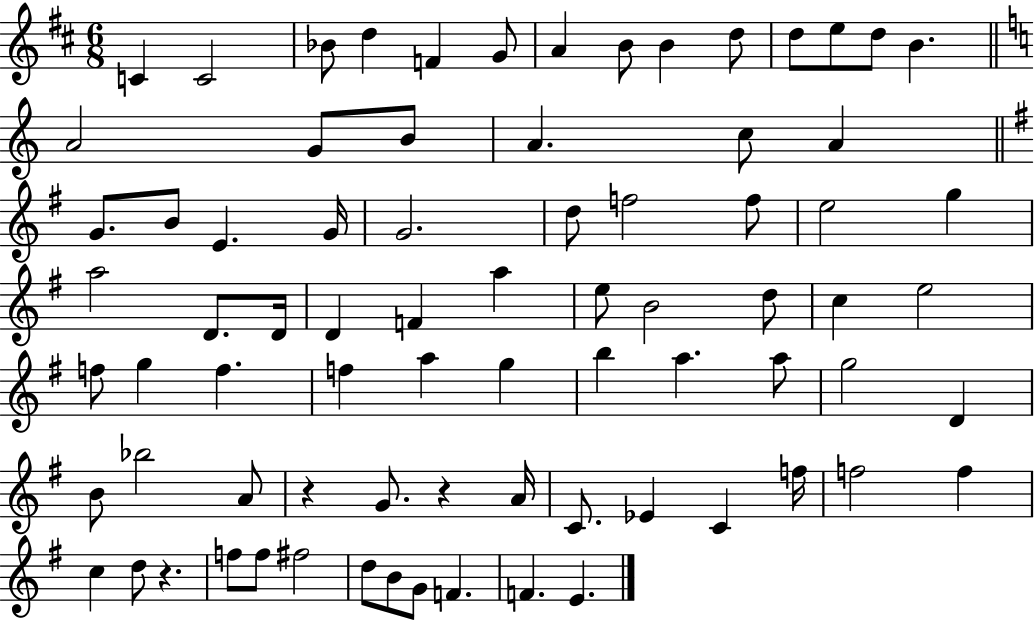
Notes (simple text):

C4/q C4/h Bb4/e D5/q F4/q G4/e A4/q B4/e B4/q D5/e D5/e E5/e D5/e B4/q. A4/h G4/e B4/e A4/q. C5/e A4/q G4/e. B4/e E4/q. G4/s G4/h. D5/e F5/h F5/e E5/h G5/q A5/h D4/e. D4/s D4/q F4/q A5/q E5/e B4/h D5/e C5/q E5/h F5/e G5/q F5/q. F5/q A5/q G5/q B5/q A5/q. A5/e G5/h D4/q B4/e Bb5/h A4/e R/q G4/e. R/q A4/s C4/e. Eb4/q C4/q F5/s F5/h F5/q C5/q D5/e R/q. F5/e F5/e F#5/h D5/e B4/e G4/e F4/q. F4/q. E4/q.